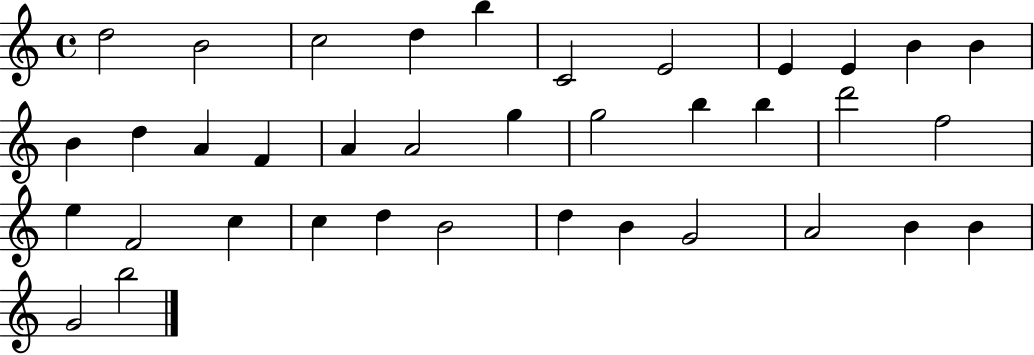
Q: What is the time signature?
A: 4/4